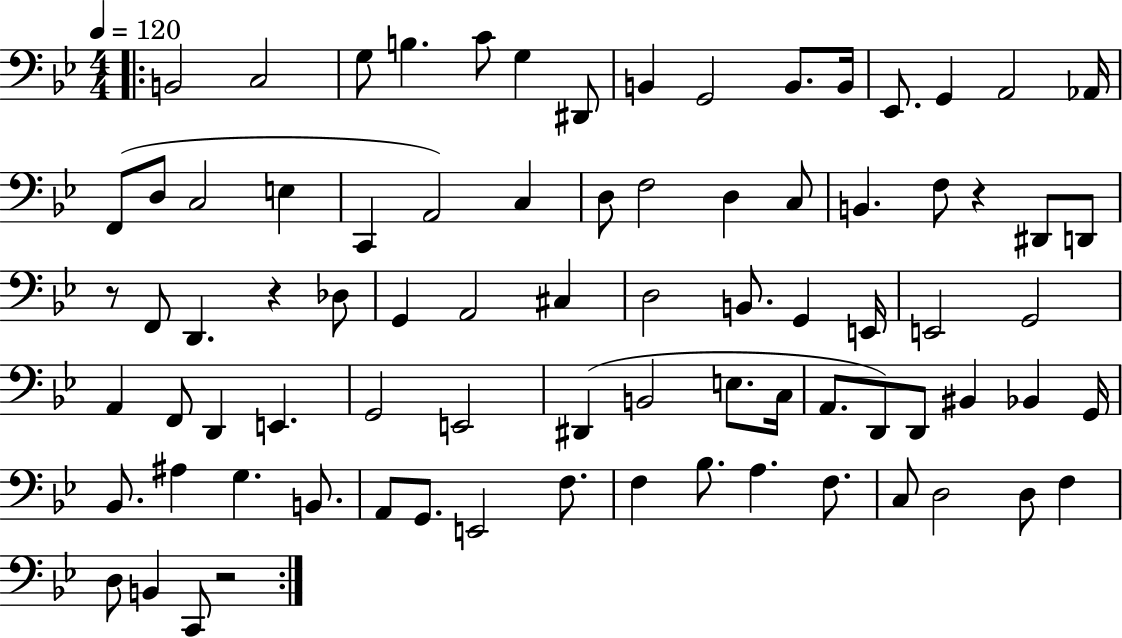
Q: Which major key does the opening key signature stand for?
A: Bb major